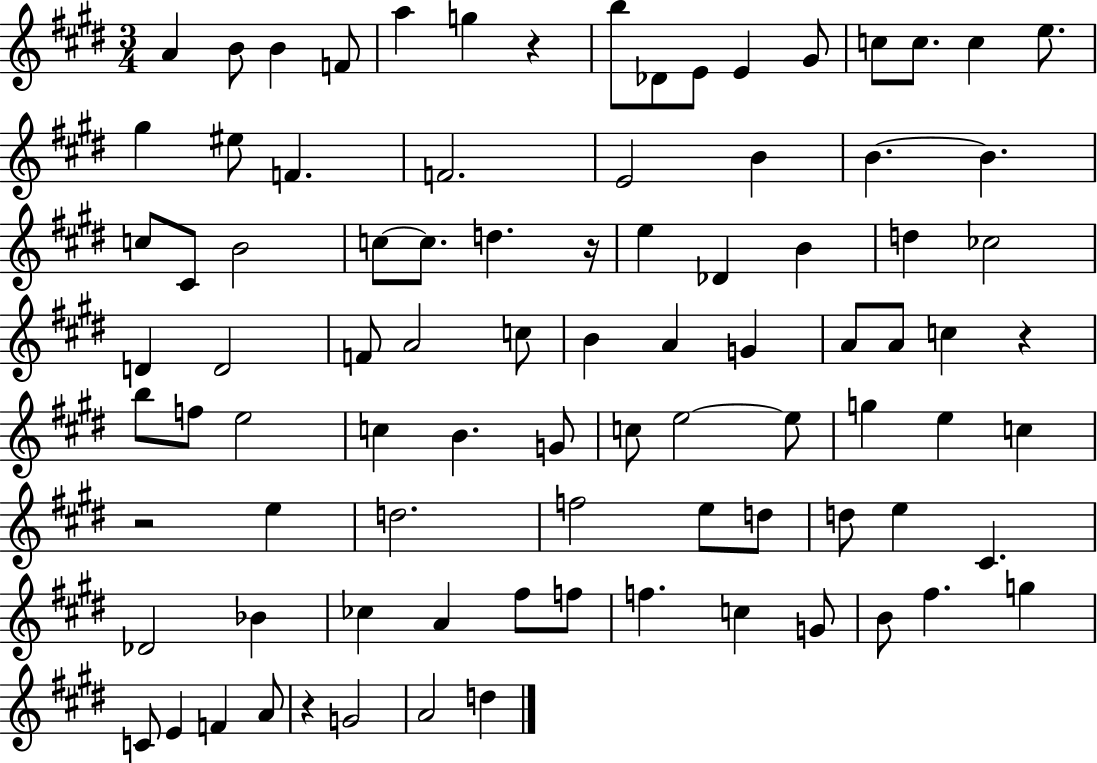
{
  \clef treble
  \numericTimeSignature
  \time 3/4
  \key e \major
  a'4 b'8 b'4 f'8 | a''4 g''4 r4 | b''8 des'8 e'8 e'4 gis'8 | c''8 c''8. c''4 e''8. | \break gis''4 eis''8 f'4. | f'2. | e'2 b'4 | b'4.~ b'4. | \break c''8 cis'8 b'2 | c''8~ c''8. d''4. r16 | e''4 des'4 b'4 | d''4 ces''2 | \break d'4 d'2 | f'8 a'2 c''8 | b'4 a'4 g'4 | a'8 a'8 c''4 r4 | \break b''8 f''8 e''2 | c''4 b'4. g'8 | c''8 e''2~ e''8 | g''4 e''4 c''4 | \break r2 e''4 | d''2. | f''2 e''8 d''8 | d''8 e''4 cis'4. | \break des'2 bes'4 | ces''4 a'4 fis''8 f''8 | f''4. c''4 g'8 | b'8 fis''4. g''4 | \break c'8 e'4 f'4 a'8 | r4 g'2 | a'2 d''4 | \bar "|."
}